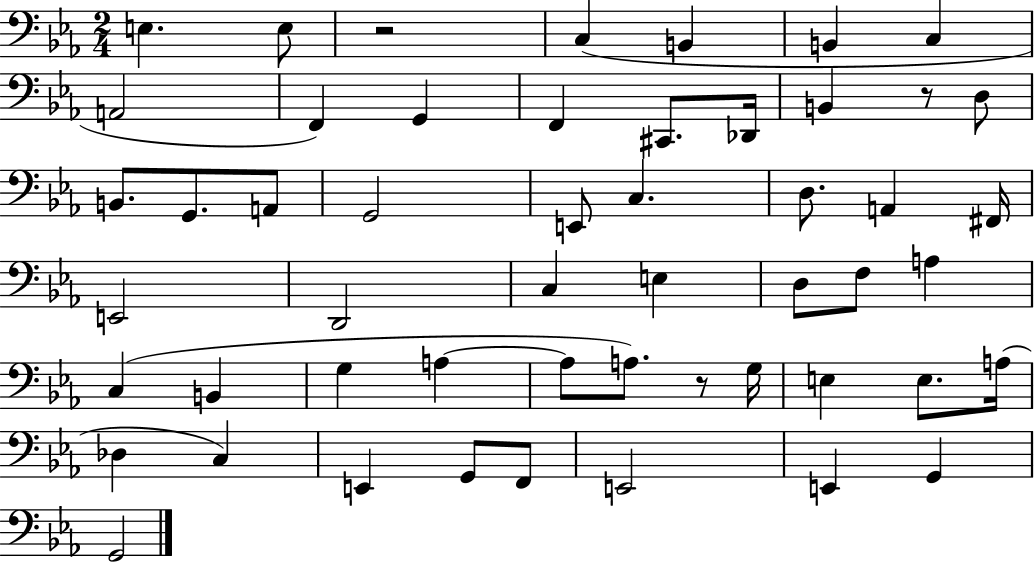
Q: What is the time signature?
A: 2/4